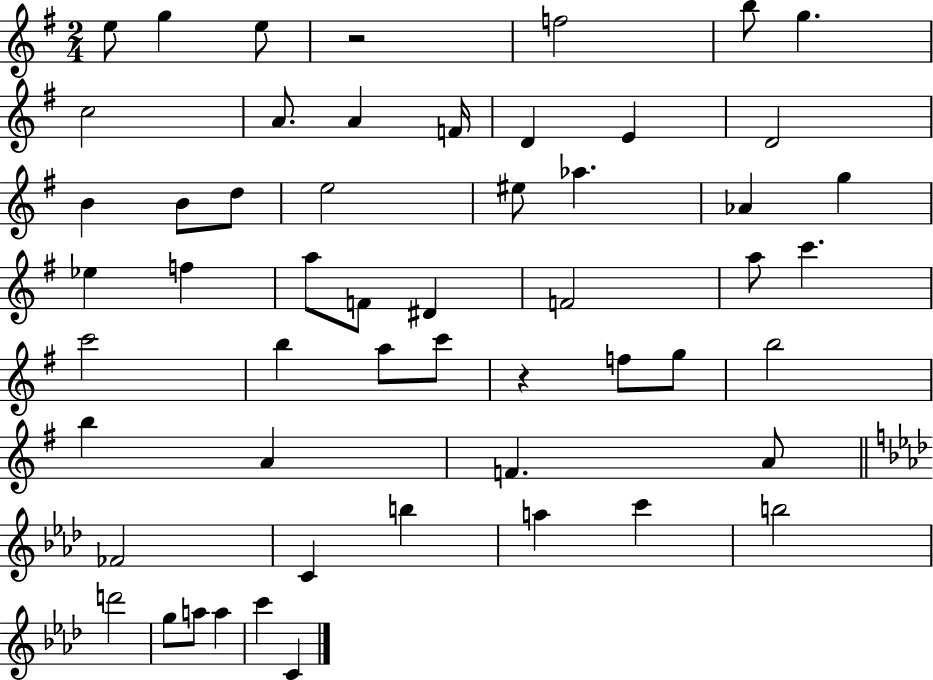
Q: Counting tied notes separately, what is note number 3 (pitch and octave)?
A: E5